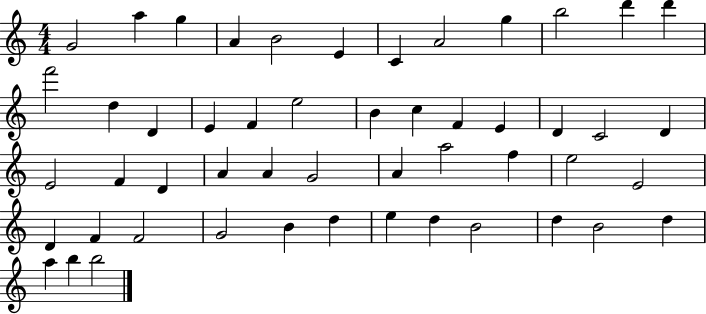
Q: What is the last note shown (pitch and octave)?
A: B5